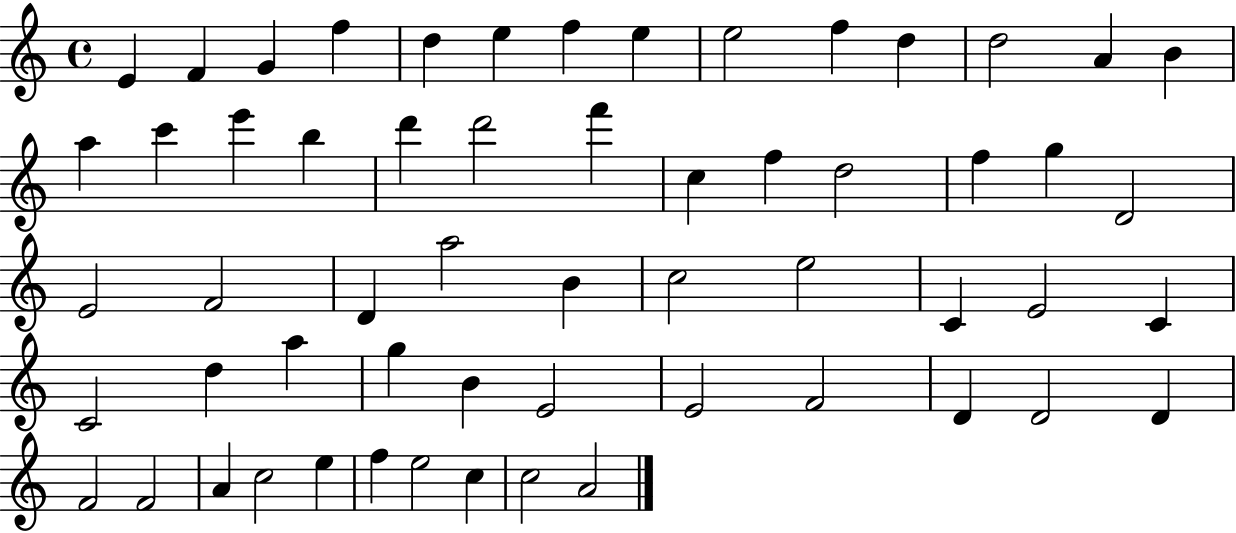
E4/q F4/q G4/q F5/q D5/q E5/q F5/q E5/q E5/h F5/q D5/q D5/h A4/q B4/q A5/q C6/q E6/q B5/q D6/q D6/h F6/q C5/q F5/q D5/h F5/q G5/q D4/h E4/h F4/h D4/q A5/h B4/q C5/h E5/h C4/q E4/h C4/q C4/h D5/q A5/q G5/q B4/q E4/h E4/h F4/h D4/q D4/h D4/q F4/h F4/h A4/q C5/h E5/q F5/q E5/h C5/q C5/h A4/h